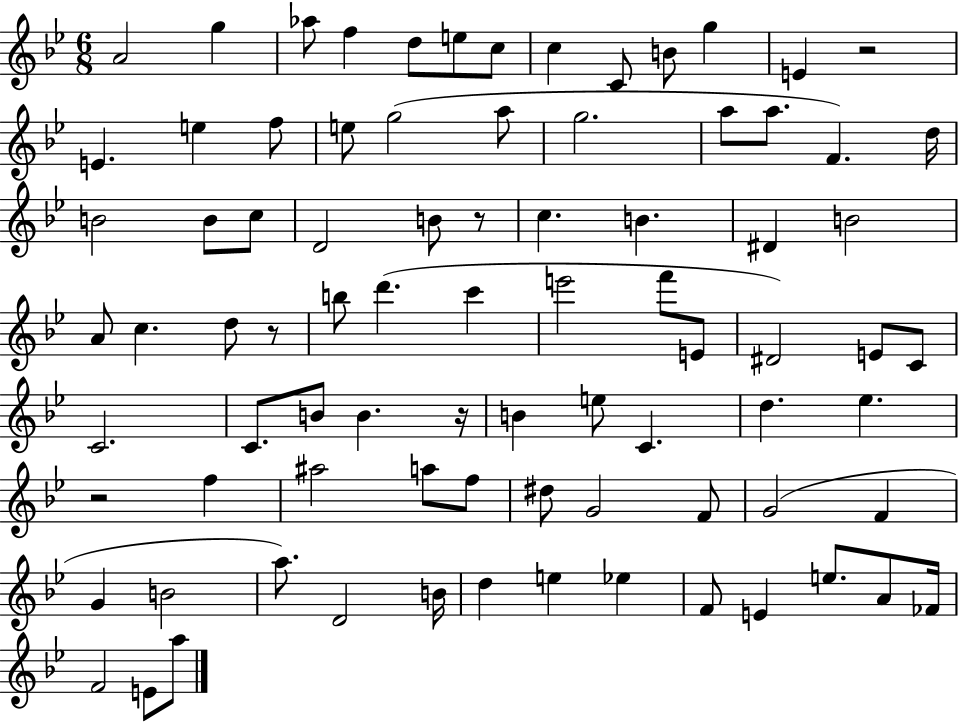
A4/h G5/q Ab5/e F5/q D5/e E5/e C5/e C5/q C4/e B4/e G5/q E4/q R/h E4/q. E5/q F5/e E5/e G5/h A5/e G5/h. A5/e A5/e. F4/q. D5/s B4/h B4/e C5/e D4/h B4/e R/e C5/q. B4/q. D#4/q B4/h A4/e C5/q. D5/e R/e B5/e D6/q. C6/q E6/h F6/e E4/e D#4/h E4/e C4/e C4/h. C4/e. B4/e B4/q. R/s B4/q E5/e C4/q. D5/q. Eb5/q. R/h F5/q A#5/h A5/e F5/e D#5/e G4/h F4/e G4/h F4/q G4/q B4/h A5/e. D4/h B4/s D5/q E5/q Eb5/q F4/e E4/q E5/e. A4/e Fb4/s F4/h E4/e A5/e